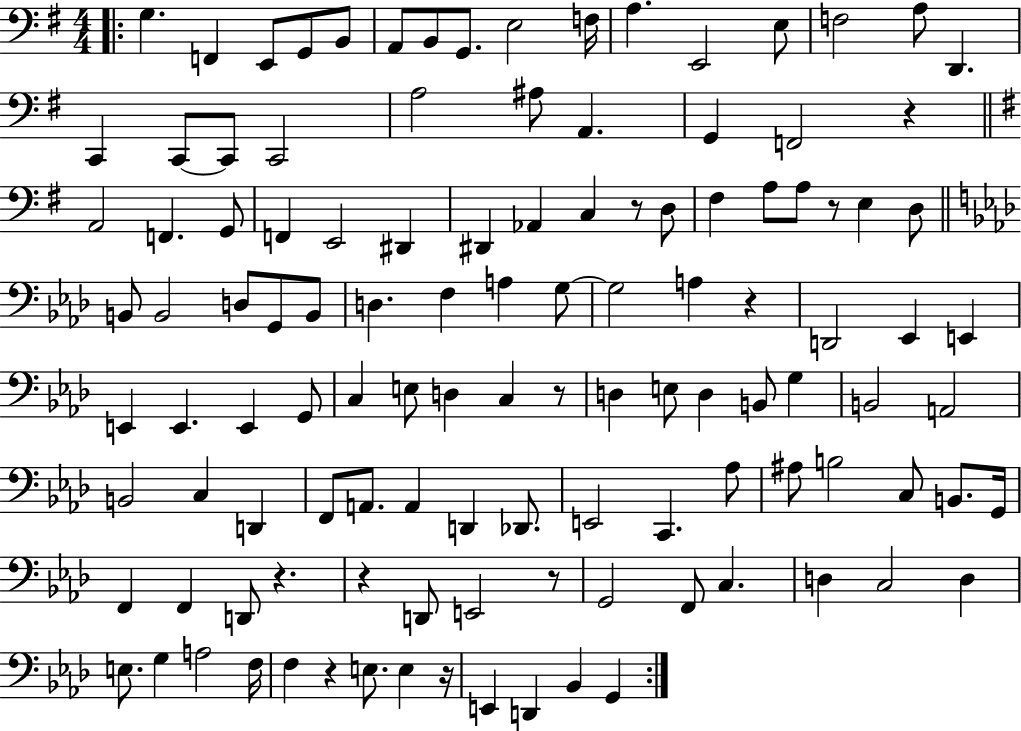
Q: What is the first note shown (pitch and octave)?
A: G3